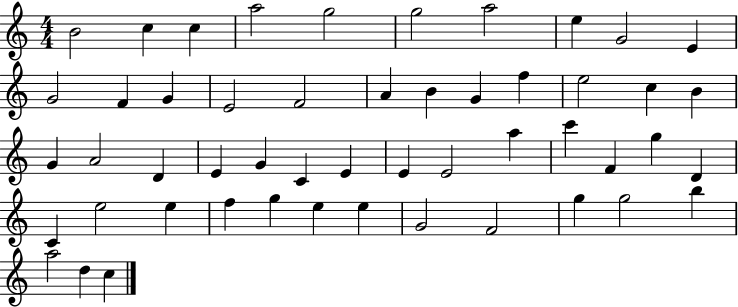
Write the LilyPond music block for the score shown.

{
  \clef treble
  \numericTimeSignature
  \time 4/4
  \key c \major
  b'2 c''4 c''4 | a''2 g''2 | g''2 a''2 | e''4 g'2 e'4 | \break g'2 f'4 g'4 | e'2 f'2 | a'4 b'4 g'4 f''4 | e''2 c''4 b'4 | \break g'4 a'2 d'4 | e'4 g'4 c'4 e'4 | e'4 e'2 a''4 | c'''4 f'4 g''4 d'4 | \break c'4 e''2 e''4 | f''4 g''4 e''4 e''4 | g'2 f'2 | g''4 g''2 b''4 | \break a''2 d''4 c''4 | \bar "|."
}